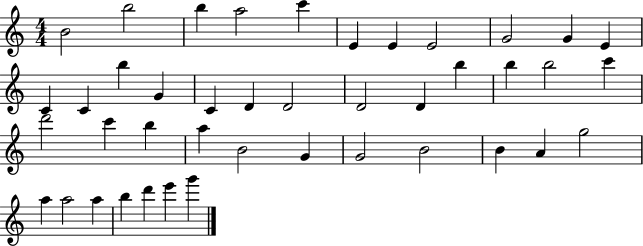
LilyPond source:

{
  \clef treble
  \numericTimeSignature
  \time 4/4
  \key c \major
  b'2 b''2 | b''4 a''2 c'''4 | e'4 e'4 e'2 | g'2 g'4 e'4 | \break c'4 c'4 b''4 g'4 | c'4 d'4 d'2 | d'2 d'4 b''4 | b''4 b''2 c'''4 | \break d'''2 c'''4 b''4 | a''4 b'2 g'4 | g'2 b'2 | b'4 a'4 g''2 | \break a''4 a''2 a''4 | b''4 d'''4 e'''4 g'''4 | \bar "|."
}